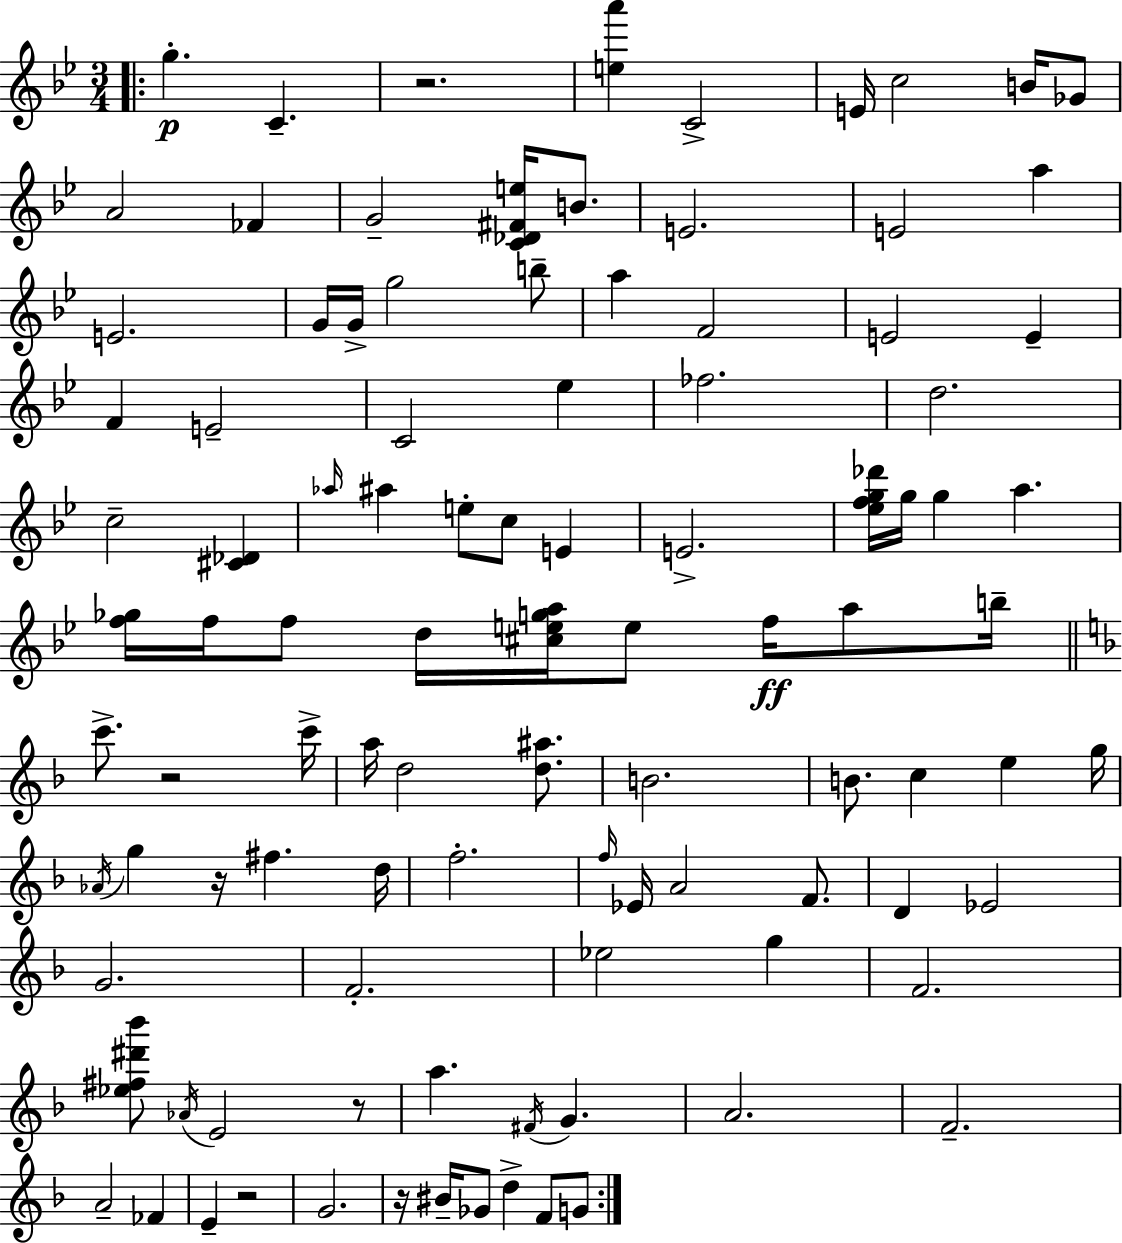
G5/q. C4/q. R/h. [E5,A6]/q C4/h E4/s C5/h B4/s Gb4/e A4/h Fb4/q G4/h [C4,Db4,F#4,E5]/s B4/e. E4/h. E4/h A5/q E4/h. G4/s G4/s G5/h B5/e A5/q F4/h E4/h E4/q F4/q E4/h C4/h Eb5/q Fb5/h. D5/h. C5/h [C#4,Db4]/q {Ab5/s} A#5/q E5/e C5/e E4/q E4/h. [Eb5,F5,G5,Db6]/s G5/s G5/q A5/q. [F5,Gb5]/s F5/s F5/e D5/s [C#5,E5,G5,A5]/s E5/e F5/s A5/e B5/s C6/e. R/h C6/s A5/s D5/h [D5,A#5]/e. B4/h. B4/e. C5/q E5/q G5/s {Ab4/s} G5/q R/s F#5/q. D5/s F5/h. {F5/s} Eb4/s A4/h F4/e. D4/q Eb4/h G4/h. F4/h. Eb5/h G5/q F4/h. [Eb5,F#5,D#6,Bb6]/e {Ab4/s} E4/h R/e A5/q. {F#4/s} G4/q. A4/h. F4/h. A4/h Fb4/q E4/q R/h G4/h. R/s B#4/s Gb4/e D5/q F4/e G4/e